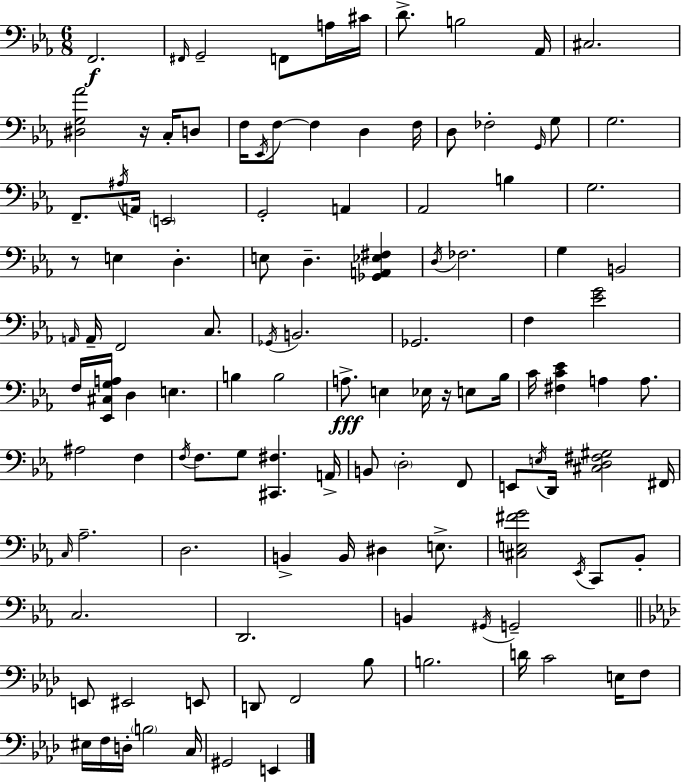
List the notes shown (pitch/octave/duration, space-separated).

F2/h. {F#2/s} G2/h F2/e A3/s C#4/s D4/e. B3/h Ab2/s C#3/h. [D#3,G3,Ab4]/h R/s C3/s D3/e F3/s {Eb2/s} F3/e F3/q D3/q F3/s D3/e Fb3/h {G2/s} G3/e G3/h. F2/e. {A#3/s} A2/s E2/h G2/h A2/q Ab2/h B3/q G3/h. R/e E3/q D3/q. E3/e D3/q. [Gb2,A2,Eb3,F#3]/q {D3/s} Fb3/h. G3/q B2/h {A2/s} A2/s F2/h C3/e. {Gb2/s} B2/h. Gb2/h. F3/q [Eb4,G4]/h F3/s [Eb2,C#3,G3,A3]/s D3/q E3/q. B3/q B3/h A3/e. E3/q Eb3/s R/s E3/e Bb3/s C4/s [F#3,C4,Eb4]/q A3/q A3/e. A#3/h F3/q {F3/s} F3/e. G3/e [C#2,F#3]/q. A2/s B2/e D3/h F2/e E2/e {E3/s} D2/s [C#3,D3,F#3,G#3]/h F#2/s {C3/s} Ab3/h. D3/h. B2/q B2/s D#3/q E3/e. [C#3,E3,F#4,G4]/h {Eb2/s} C2/e Bb2/e C3/h. D2/h. B2/q {G#2/s} G2/h E2/e E#2/h E2/e D2/e F2/h Bb3/e B3/h. D4/s C4/h E3/s F3/e E#3/s F3/s D3/s B3/h C3/s G#2/h E2/q